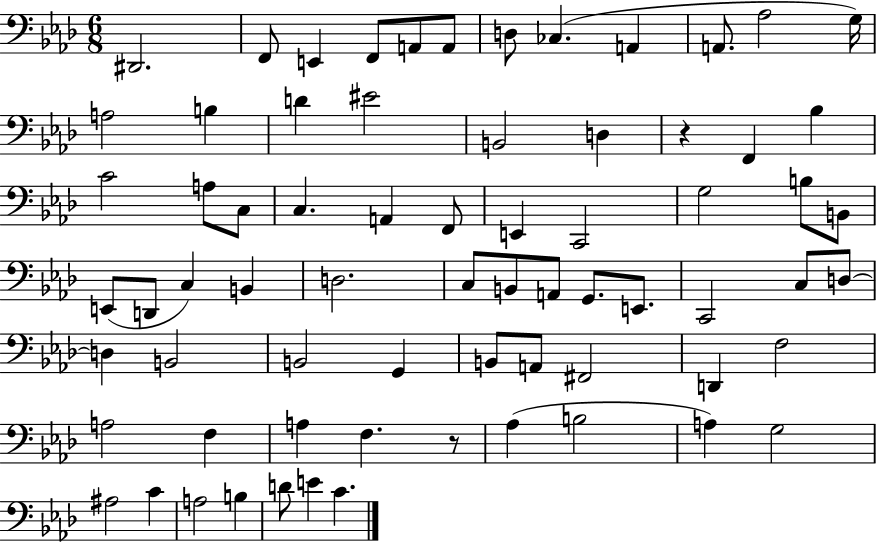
{
  \clef bass
  \numericTimeSignature
  \time 6/8
  \key aes \major
  dis,2. | f,8 e,4 f,8 a,8 a,8 | d8 ces4.( a,4 | a,8. aes2 g16) | \break a2 b4 | d'4 eis'2 | b,2 d4 | r4 f,4 bes4 | \break c'2 a8 c8 | c4. a,4 f,8 | e,4 c,2 | g2 b8 b,8 | \break e,8( d,8 c4) b,4 | d2. | c8 b,8 a,8 g,8. e,8. | c,2 c8 d8~ | \break d4 b,2 | b,2 g,4 | b,8 a,8 fis,2 | d,4 f2 | \break a2 f4 | a4 f4. r8 | aes4( b2 | a4) g2 | \break ais2 c'4 | a2 b4 | d'8 e'4 c'4. | \bar "|."
}